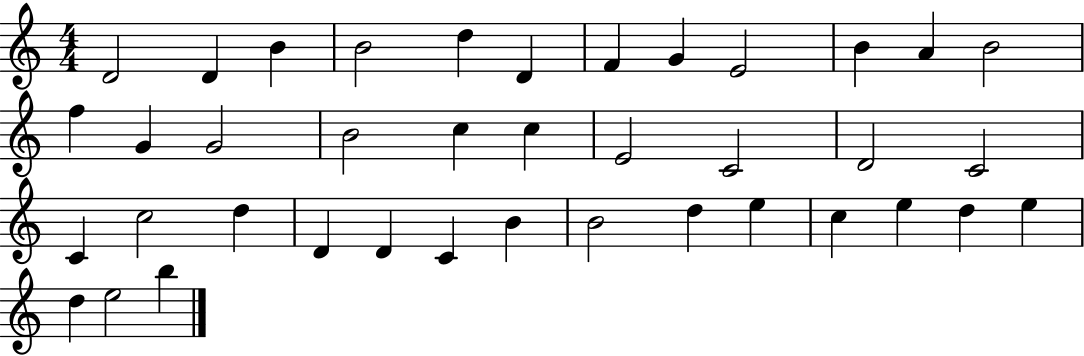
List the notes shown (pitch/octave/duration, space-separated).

D4/h D4/q B4/q B4/h D5/q D4/q F4/q G4/q E4/h B4/q A4/q B4/h F5/q G4/q G4/h B4/h C5/q C5/q E4/h C4/h D4/h C4/h C4/q C5/h D5/q D4/q D4/q C4/q B4/q B4/h D5/q E5/q C5/q E5/q D5/q E5/q D5/q E5/h B5/q